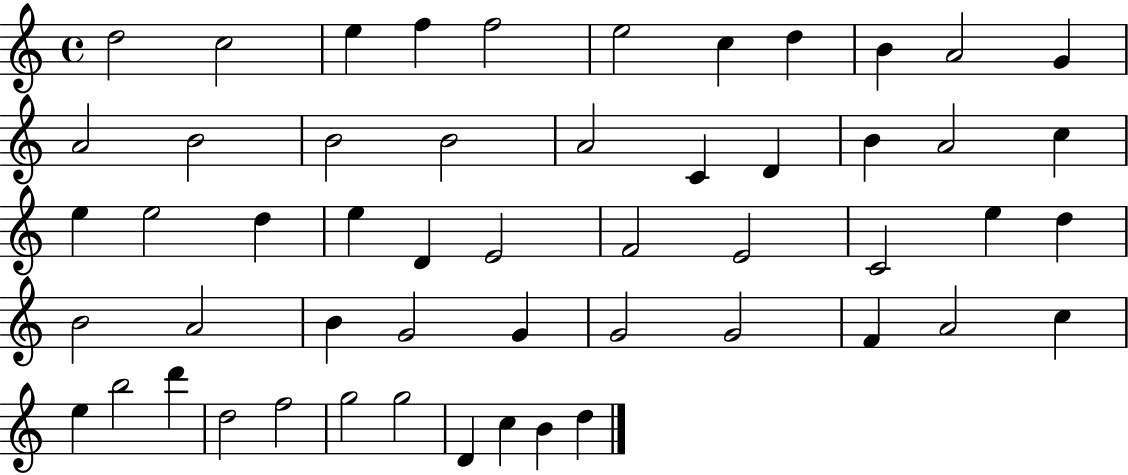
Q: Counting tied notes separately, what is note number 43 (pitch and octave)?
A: E5